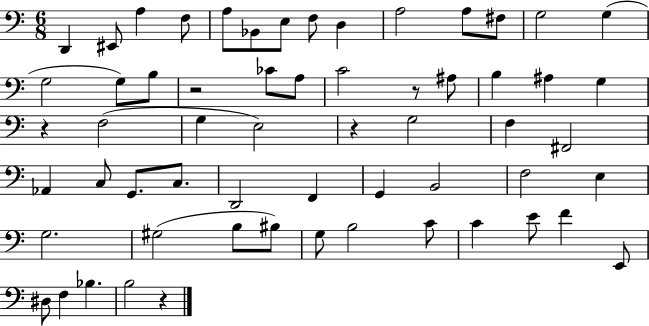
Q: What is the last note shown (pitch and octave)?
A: B3